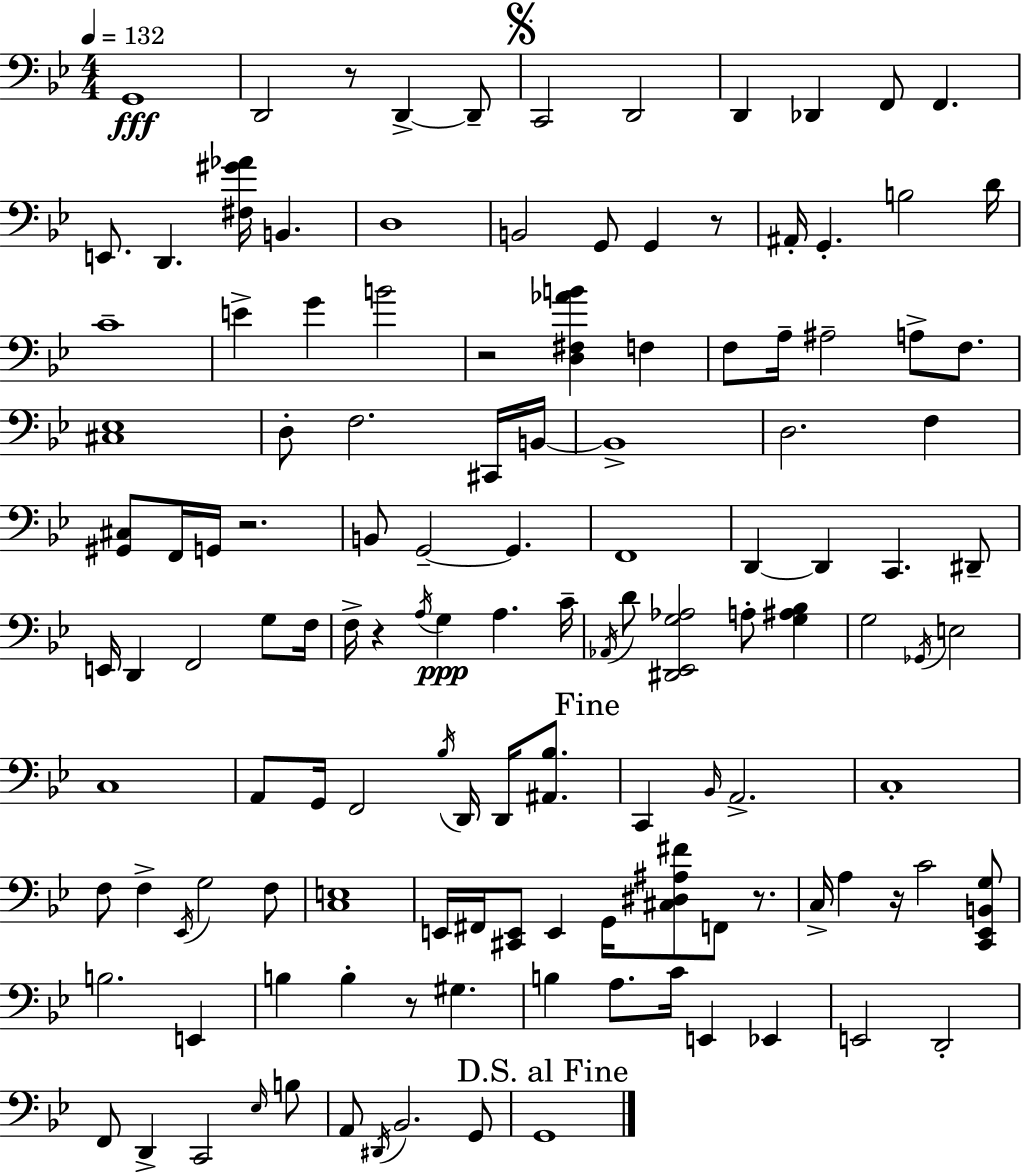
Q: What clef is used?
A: bass